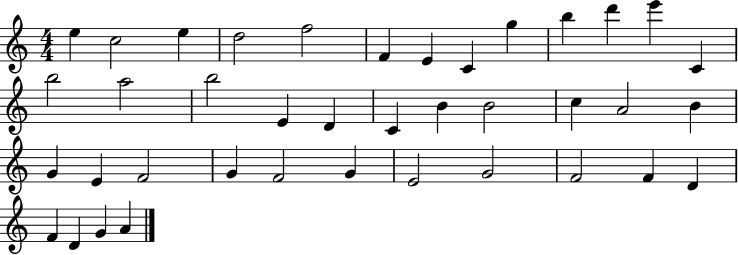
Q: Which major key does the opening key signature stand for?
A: C major